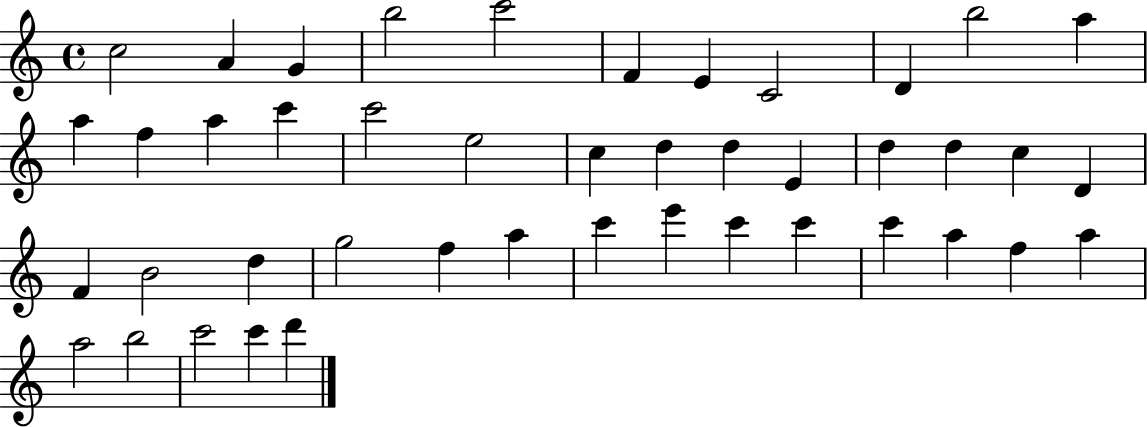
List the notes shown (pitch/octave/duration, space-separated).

C5/h A4/q G4/q B5/h C6/h F4/q E4/q C4/h D4/q B5/h A5/q A5/q F5/q A5/q C6/q C6/h E5/h C5/q D5/q D5/q E4/q D5/q D5/q C5/q D4/q F4/q B4/h D5/q G5/h F5/q A5/q C6/q E6/q C6/q C6/q C6/q A5/q F5/q A5/q A5/h B5/h C6/h C6/q D6/q